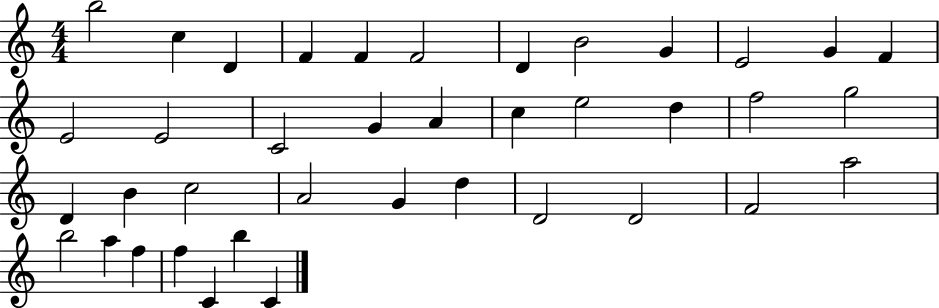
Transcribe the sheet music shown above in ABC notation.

X:1
T:
M:4/4
L:1/8
K:C
b4 c2 D2 | F2 F2 F4 | D2 B4 G2 | E4 G2 F2 |
E4 E4 | C4 G2 A2 | c2 e4 d2 | f4 g4 |
D2 B2 c4 | A4 G2 d2 | D4 D4 | F4 a4 |
b4 a2 f2 | f2 C2 b2 C2 |]